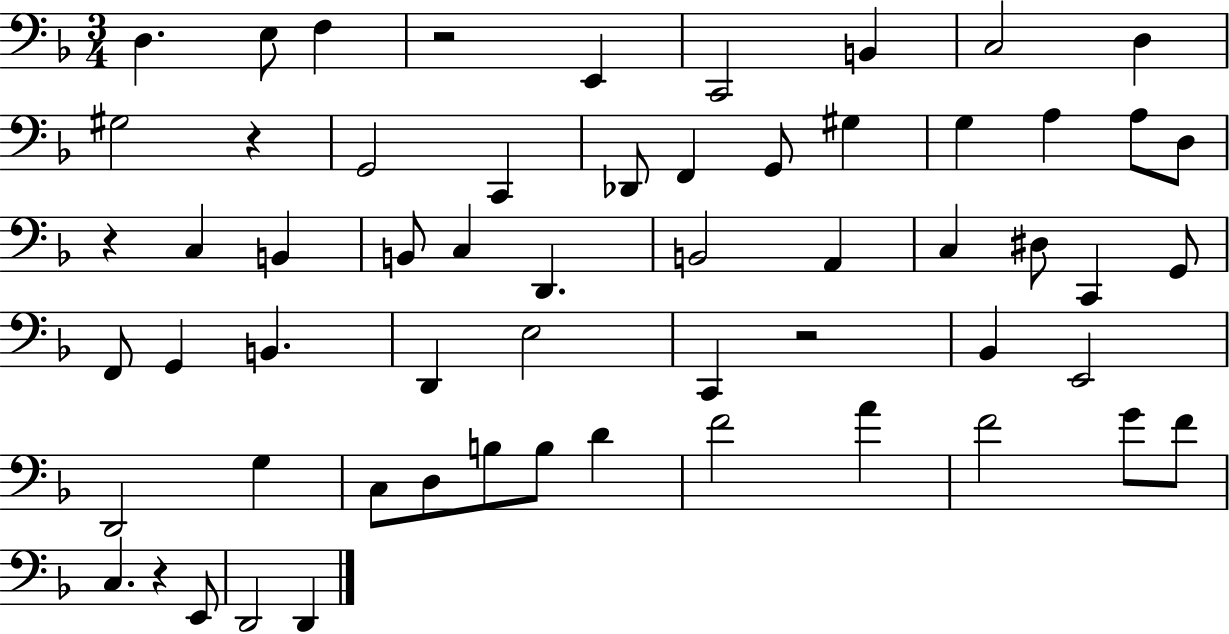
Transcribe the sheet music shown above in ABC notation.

X:1
T:
M:3/4
L:1/8
K:F clef=bass
D,3 E, F,2 | z4 E,,2 | C,,4 =B,,2 | C,4 D,2 |
^G,4 z2 | G,,4 C,,2 | _D,, F,,2 G,, ^G,2 | G,2 A,2 A, D, |
z2 C,2 =B,,2 | =B,, C,2 D,,3 | =B,,4 A,,2 | C,2 ^D, C,,2 G,, |
F,, G,,2 =B,,3 | D,,2 E,4 | C,,2 z4 | B,,2 E,,4 |
D,,4 G,2 | C, D, =B, =B, D2 | F4 A2 | F4 G F |
C,3 z2 E,, | D,,4 D,,2 |]